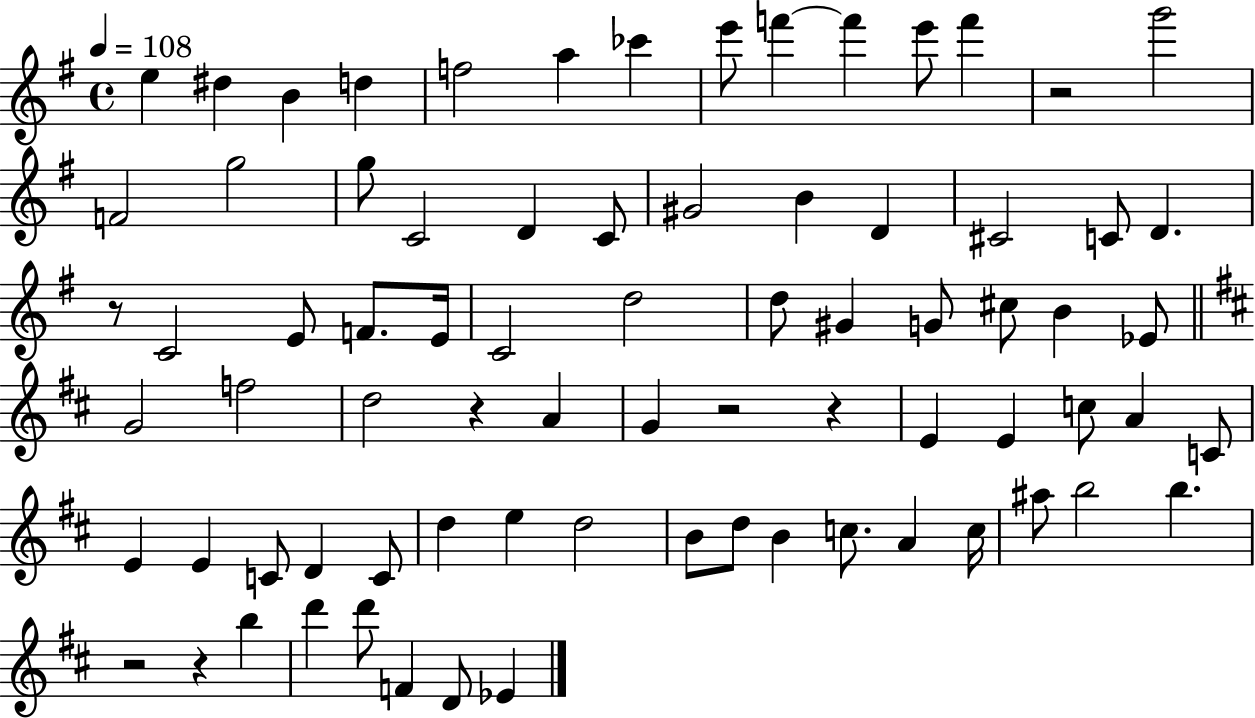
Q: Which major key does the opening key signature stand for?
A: G major